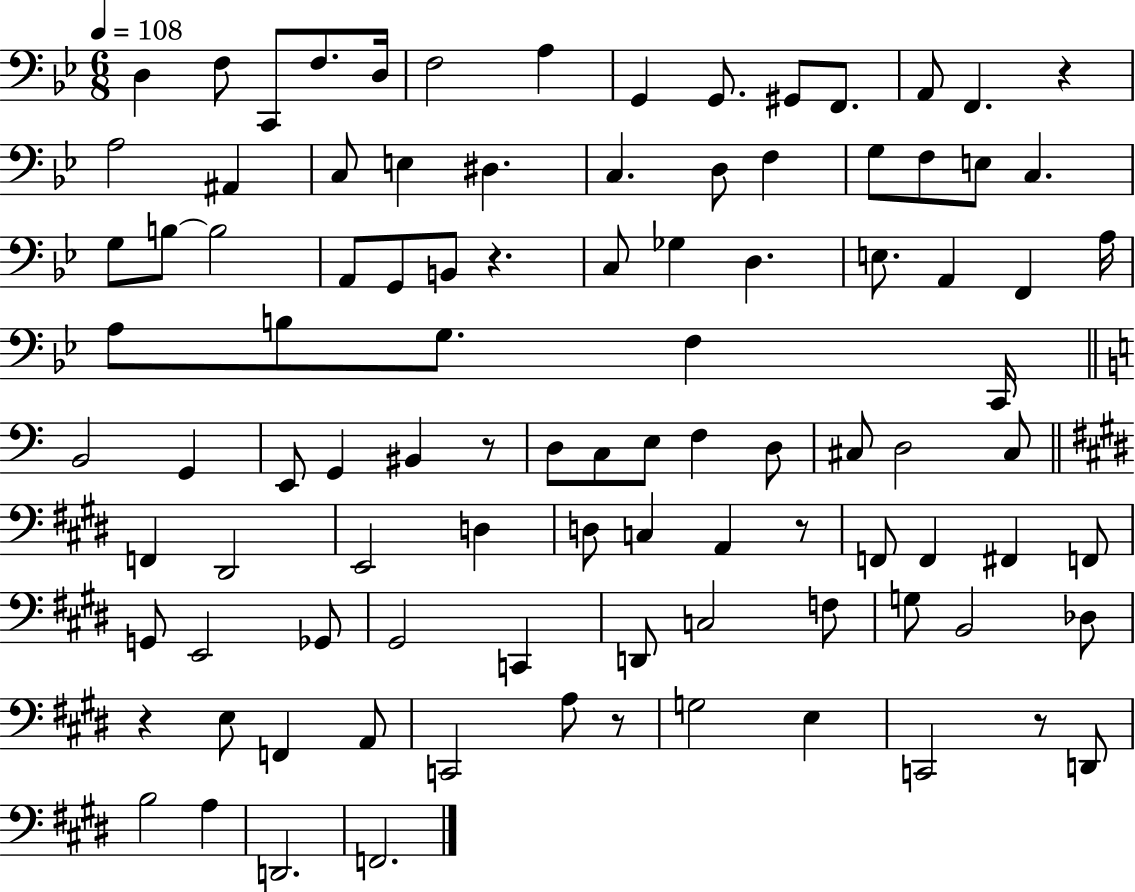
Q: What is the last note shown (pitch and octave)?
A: F2